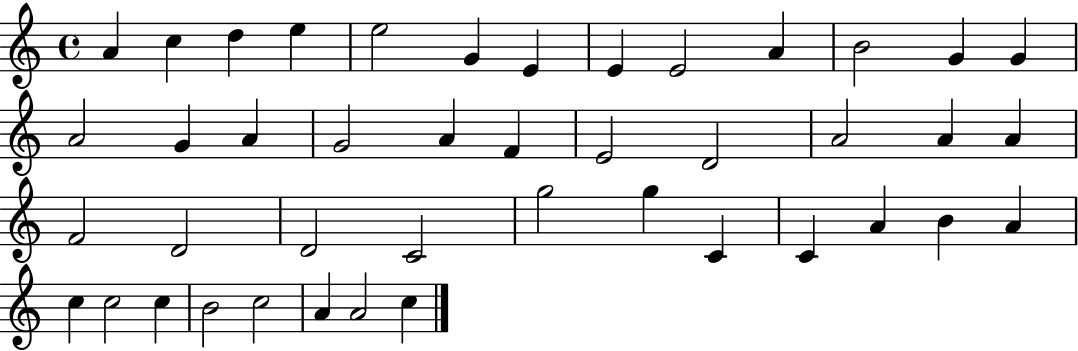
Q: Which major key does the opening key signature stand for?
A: C major